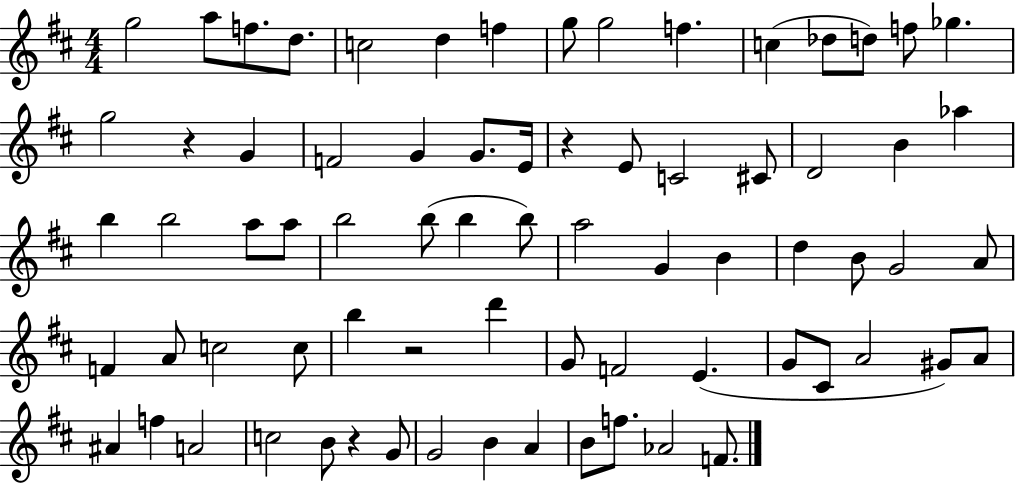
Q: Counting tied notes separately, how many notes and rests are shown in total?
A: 73